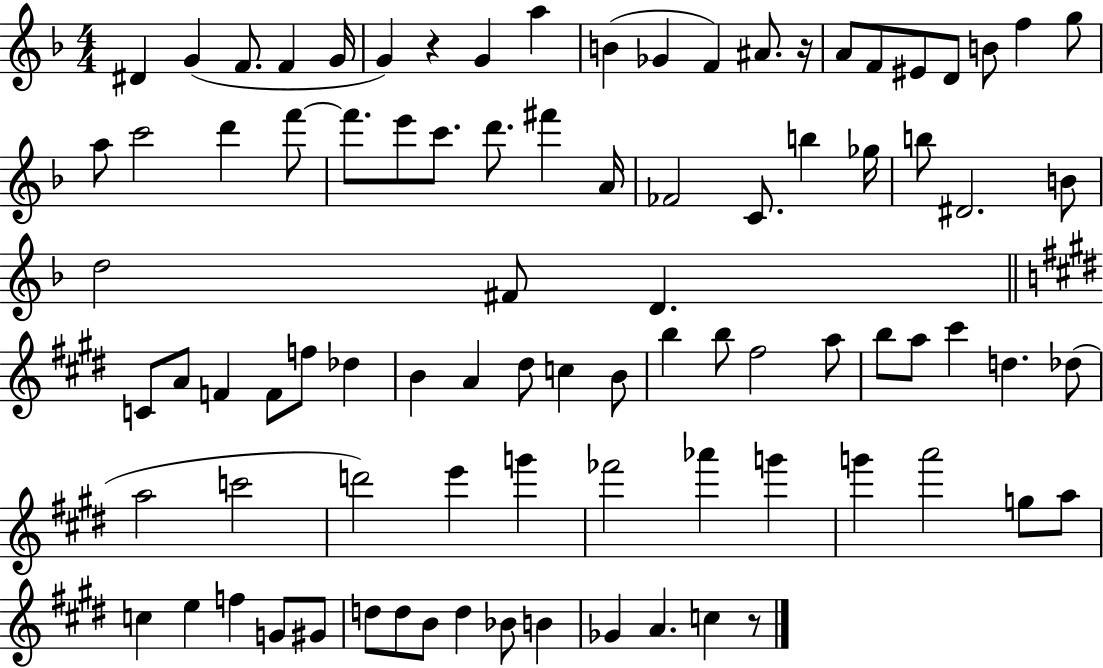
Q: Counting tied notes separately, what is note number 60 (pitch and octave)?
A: A5